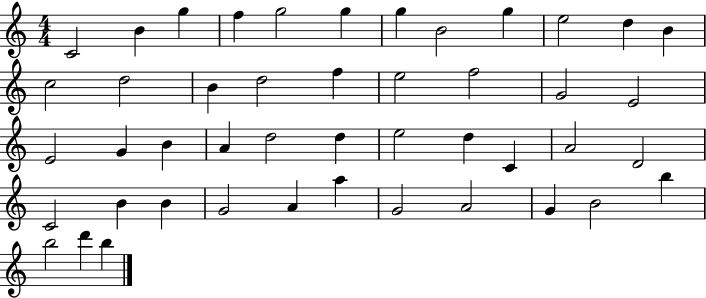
{
  \clef treble
  \numericTimeSignature
  \time 4/4
  \key c \major
  c'2 b'4 g''4 | f''4 g''2 g''4 | g''4 b'2 g''4 | e''2 d''4 b'4 | \break c''2 d''2 | b'4 d''2 f''4 | e''2 f''2 | g'2 e'2 | \break e'2 g'4 b'4 | a'4 d''2 d''4 | e''2 d''4 c'4 | a'2 d'2 | \break c'2 b'4 b'4 | g'2 a'4 a''4 | g'2 a'2 | g'4 b'2 b''4 | \break b''2 d'''4 b''4 | \bar "|."
}